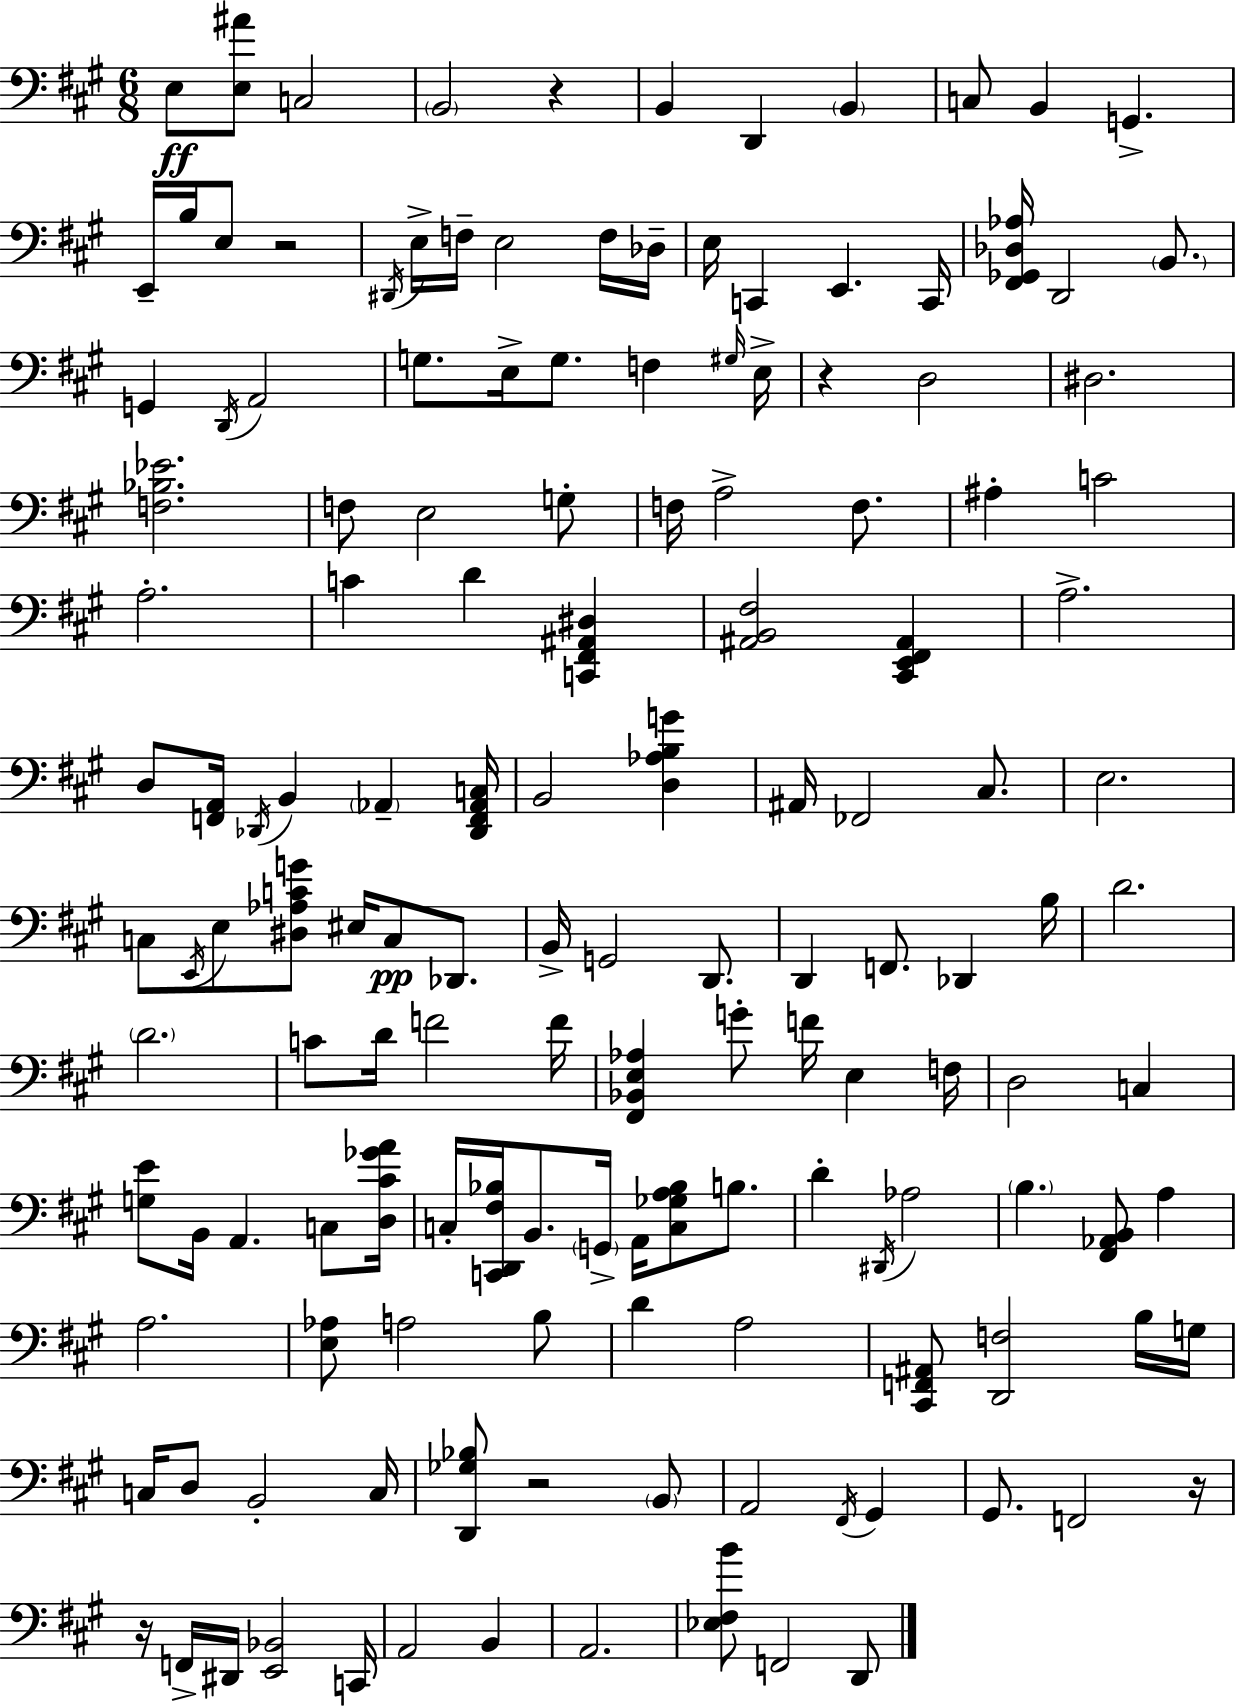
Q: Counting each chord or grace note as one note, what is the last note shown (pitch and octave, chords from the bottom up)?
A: D2